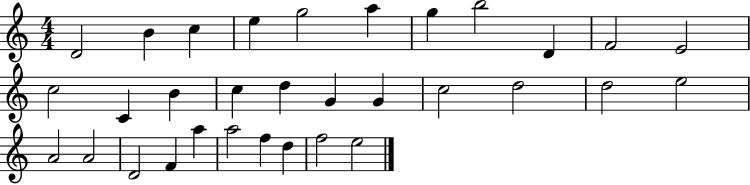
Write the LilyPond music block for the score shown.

{
  \clef treble
  \numericTimeSignature
  \time 4/4
  \key c \major
  d'2 b'4 c''4 | e''4 g''2 a''4 | g''4 b''2 d'4 | f'2 e'2 | \break c''2 c'4 b'4 | c''4 d''4 g'4 g'4 | c''2 d''2 | d''2 e''2 | \break a'2 a'2 | d'2 f'4 a''4 | a''2 f''4 d''4 | f''2 e''2 | \break \bar "|."
}